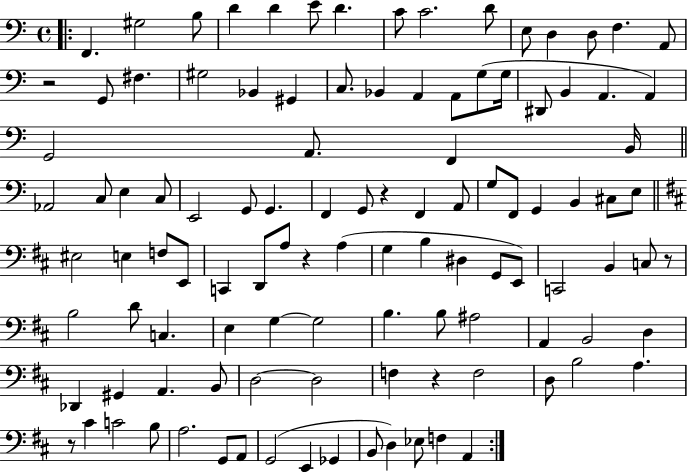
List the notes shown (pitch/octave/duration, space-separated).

F2/q. G#3/h B3/e D4/q D4/q E4/e D4/q. C4/e C4/h. D4/e E3/e D3/q D3/e F3/q. A2/e R/h G2/e F#3/q. G#3/h Bb2/q G#2/q C3/e. Bb2/q A2/q A2/e G3/e G3/s D#2/e B2/q A2/q. A2/q G2/h A2/e. F2/q B2/s Ab2/h C3/e E3/q C3/e E2/h G2/e G2/q. F2/q G2/e R/q F2/q A2/e G3/e F2/e G2/q B2/q C#3/e E3/e E#3/h E3/q F3/e E2/e C2/q D2/e A3/e R/q A3/q G3/q B3/q D#3/q G2/e E2/e C2/h B2/q C3/e R/e B3/h D4/e C3/q. E3/q G3/q G3/h B3/q. B3/e A#3/h A2/q B2/h D3/q Db2/q G#2/q A2/q. B2/e D3/h D3/h F3/q R/q F3/h D3/e B3/h A3/q. R/e C#4/q C4/h B3/e A3/h. G2/e A2/e G2/h E2/q Gb2/q B2/e D3/q Eb3/e F3/q A2/q